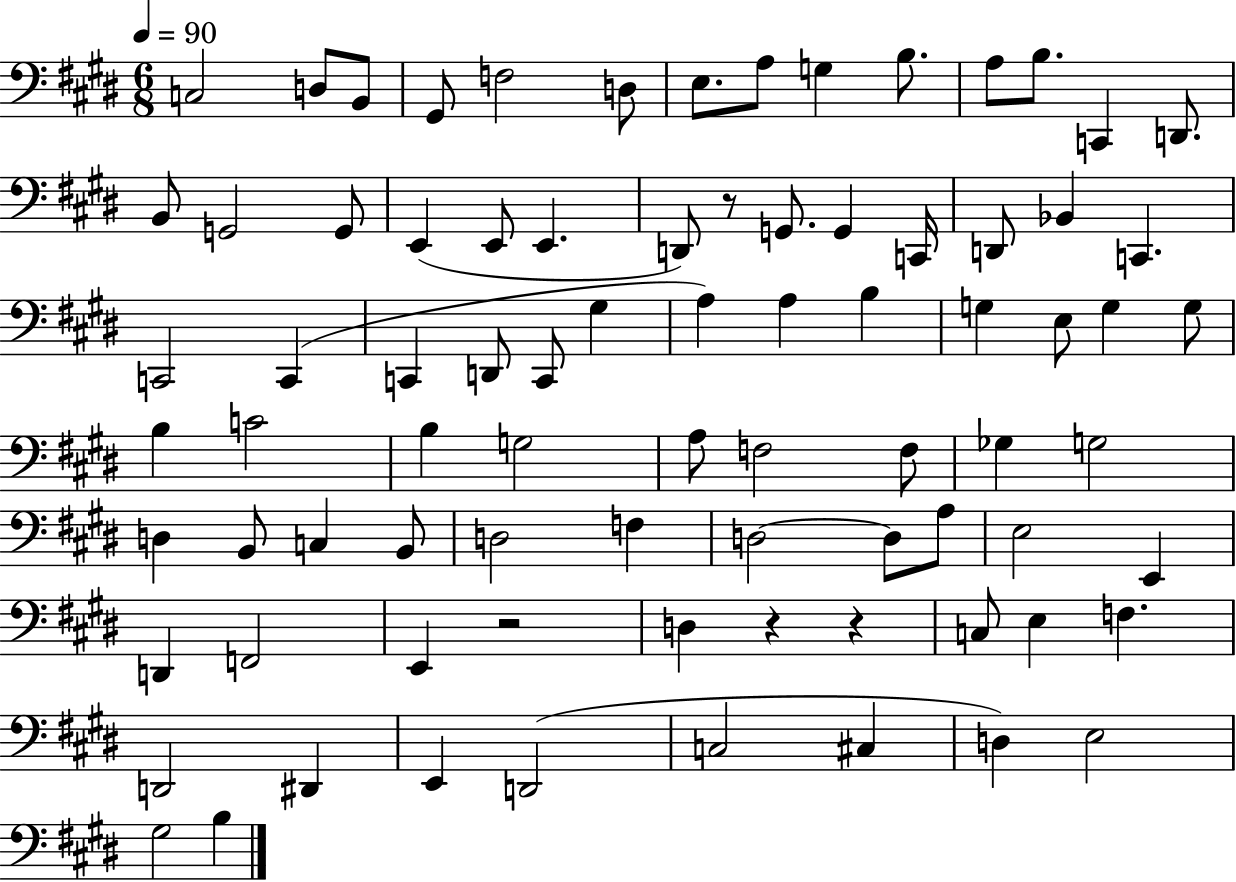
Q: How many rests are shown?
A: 4